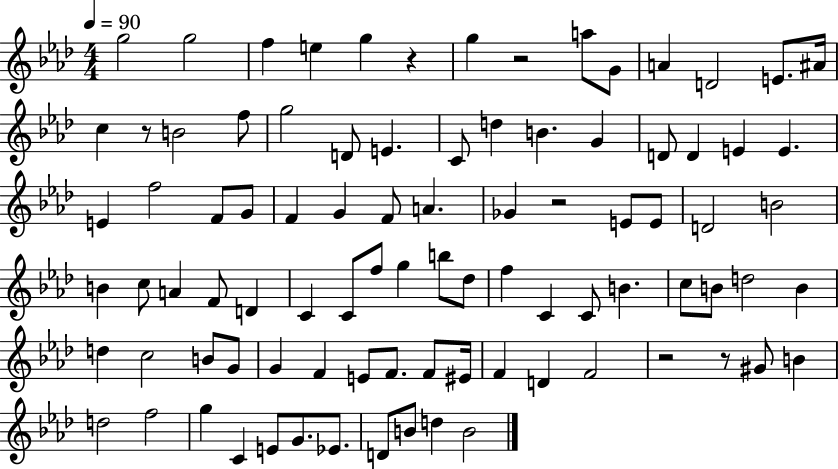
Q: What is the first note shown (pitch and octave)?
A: G5